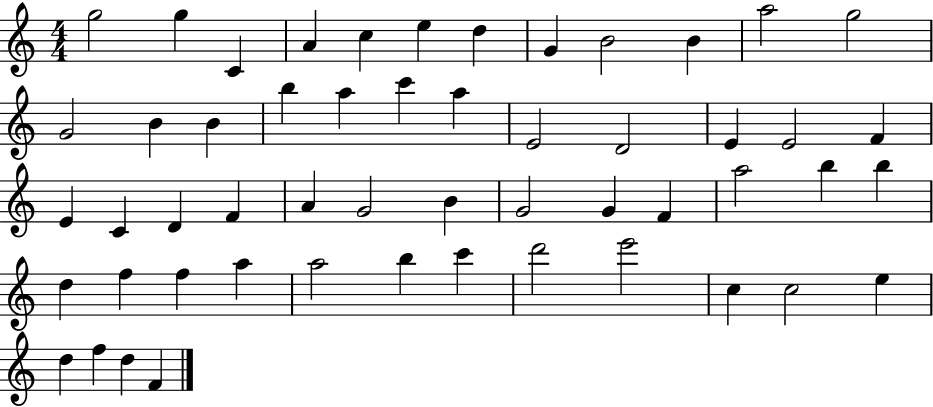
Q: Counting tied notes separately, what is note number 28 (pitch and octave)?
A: F4